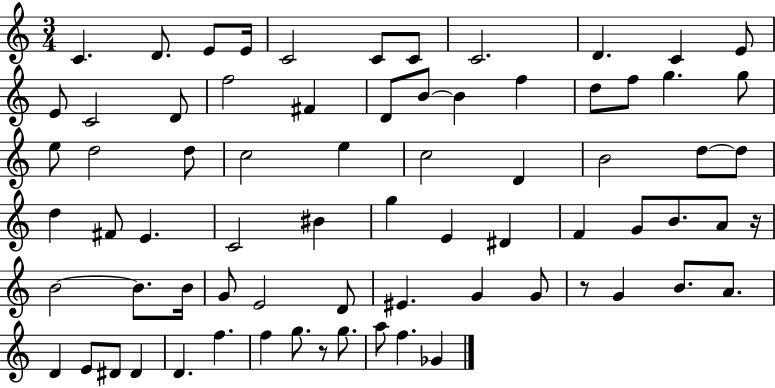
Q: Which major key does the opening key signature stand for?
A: C major